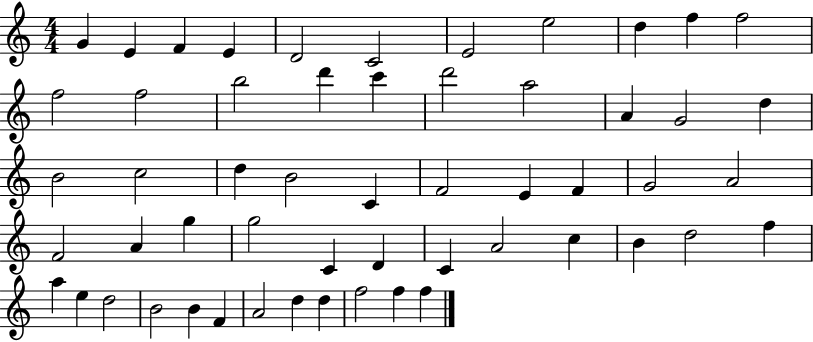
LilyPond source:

{
  \clef treble
  \numericTimeSignature
  \time 4/4
  \key c \major
  g'4 e'4 f'4 e'4 | d'2 c'2 | e'2 e''2 | d''4 f''4 f''2 | \break f''2 f''2 | b''2 d'''4 c'''4 | d'''2 a''2 | a'4 g'2 d''4 | \break b'2 c''2 | d''4 b'2 c'4 | f'2 e'4 f'4 | g'2 a'2 | \break f'2 a'4 g''4 | g''2 c'4 d'4 | c'4 a'2 c''4 | b'4 d''2 f''4 | \break a''4 e''4 d''2 | b'2 b'4 f'4 | a'2 d''4 d''4 | f''2 f''4 f''4 | \break \bar "|."
}